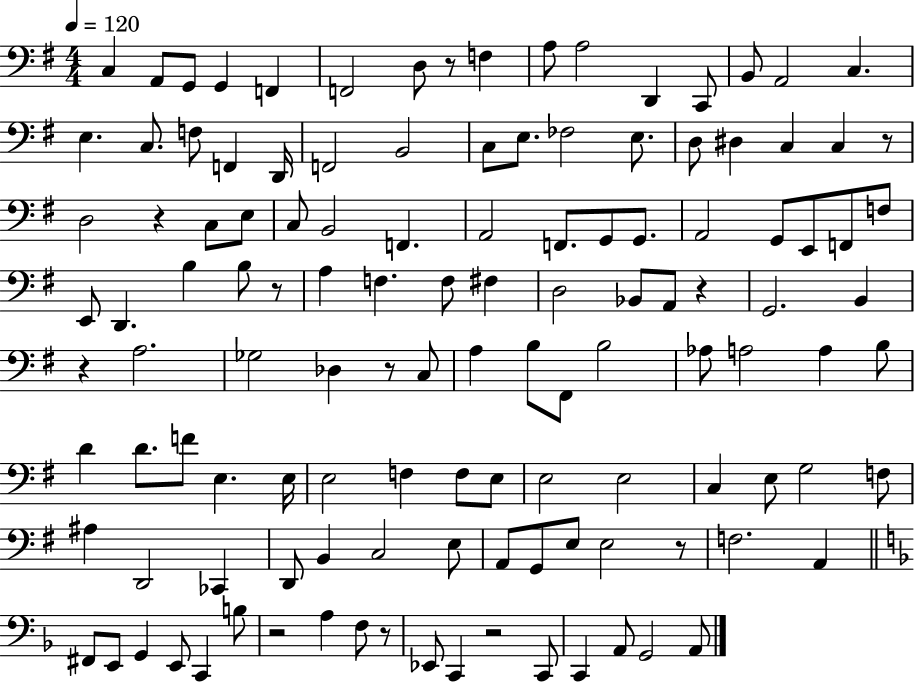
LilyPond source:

{
  \clef bass
  \numericTimeSignature
  \time 4/4
  \key g \major
  \tempo 4 = 120
  c4 a,8 g,8 g,4 f,4 | f,2 d8 r8 f4 | a8 a2 d,4 c,8 | b,8 a,2 c4. | \break e4. c8. f8 f,4 d,16 | f,2 b,2 | c8 e8. fes2 e8. | d8 dis4 c4 c4 r8 | \break d2 r4 c8 e8 | c8 b,2 f,4. | a,2 f,8. g,8 g,8. | a,2 g,8 e,8 f,8 f8 | \break e,8 d,4. b4 b8 r8 | a4 f4. f8 fis4 | d2 bes,8 a,8 r4 | g,2. b,4 | \break r4 a2. | ges2 des4 r8 c8 | a4 b8 fis,8 b2 | aes8 a2 a4 b8 | \break d'4 d'8. f'8 e4. e16 | e2 f4 f8 e8 | e2 e2 | c4 e8 g2 f8 | \break ais4 d,2 ces,4 | d,8 b,4 c2 e8 | a,8 g,8 e8 e2 r8 | f2. a,4 | \break \bar "||" \break \key f \major fis,8 e,8 g,4 e,8 c,4 b8 | r2 a4 f8 r8 | ees,8 c,4 r2 c,8 | c,4 a,8 g,2 a,8 | \break \bar "|."
}